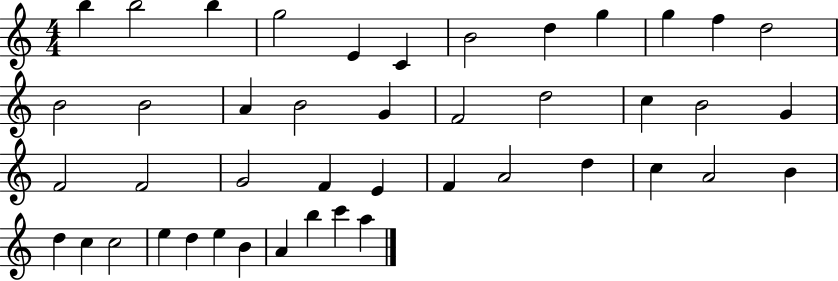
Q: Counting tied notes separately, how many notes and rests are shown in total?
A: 44